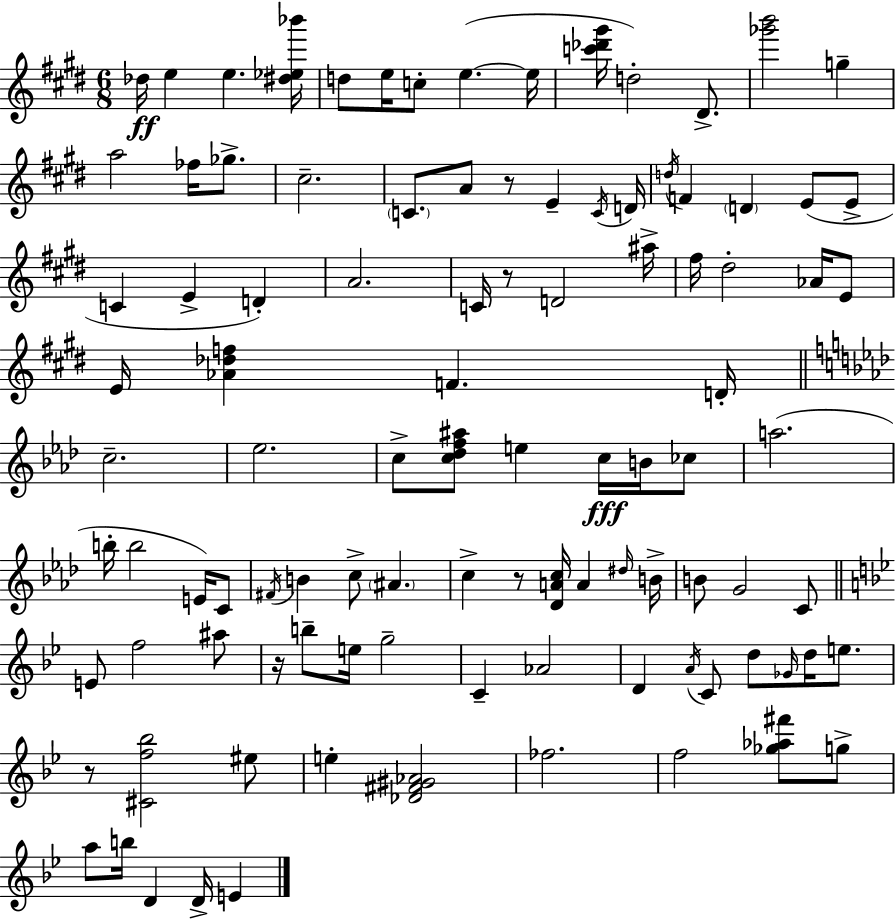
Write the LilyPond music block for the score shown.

{
  \clef treble
  \numericTimeSignature
  \time 6/8
  \key e \major
  des''16\ff e''4 e''4. <dis'' ees'' bes'''>16 | d''8 e''16 c''8-. e''4.~( e''16 | <c''' des''' gis'''>16 d''2-.) dis'8.-> | <ges''' b'''>2 g''4-- | \break a''2 fes''16 ges''8.-> | cis''2.-- | \parenthesize c'8. a'8 r8 e'4-- \acciaccatura { c'16 } d'16 | \acciaccatura { d''16 } f'4 \parenthesize d'4 e'8( e'8-> | \break c'4 e'4-> d'4-.) | a'2. | c'16 r8 d'2 ais''16-> | fis''16 dis''2-. aes'16 e'8 | \break e'16 <aes' des'' f''>4 f'4. d'16-. | \bar "||" \break \key aes \major c''2.-- | ees''2. | c''8-> <c'' des'' f'' ais''>8 e''4 c''16\fff b'16 ces''8 | a''2.( | \break b''16-. b''2 e'16) c'8 | \acciaccatura { fis'16 } b'4 c''8-> \parenthesize ais'4. | c''4-> r8 <des' a' c''>16 a'4 \grace { dis''16 } b'16-> | b'8 g'2 c'8 | \break \bar "||" \break \key bes \major e'8 f''2 ais''8 | r16 b''8-- e''16 g''2-- | c'4-- aes'2 | d'4 \acciaccatura { a'16 } c'8 d''8 \grace { ges'16 } d''16 e''8. | \break r8 <cis' f'' bes''>2 eis''8 | e''4-. <des' fis' gis' aes'>2 | fes''2. | f''2 <ges'' aes'' fis'''>8 g''8-> | \break a''8 b''16 d'4 d'16-> e'4 | \bar "|."
}